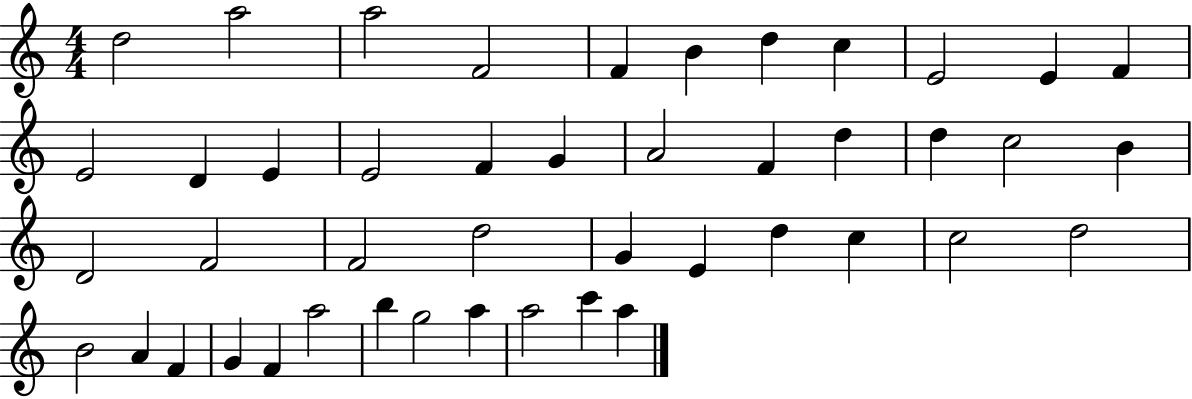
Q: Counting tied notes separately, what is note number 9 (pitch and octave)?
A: E4